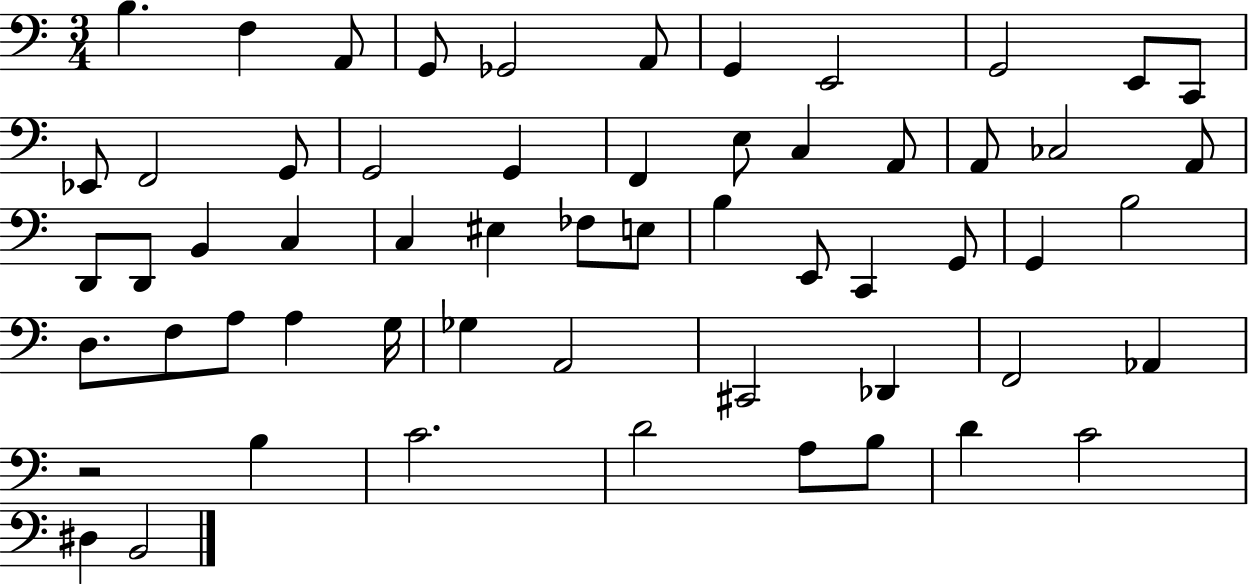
B3/q. F3/q A2/e G2/e Gb2/h A2/e G2/q E2/h G2/h E2/e C2/e Eb2/e F2/h G2/e G2/h G2/q F2/q E3/e C3/q A2/e A2/e Cb3/h A2/e D2/e D2/e B2/q C3/q C3/q E#3/q Fb3/e E3/e B3/q E2/e C2/q G2/e G2/q B3/h D3/e. F3/e A3/e A3/q G3/s Gb3/q A2/h C#2/h Db2/q F2/h Ab2/q R/h B3/q C4/h. D4/h A3/e B3/e D4/q C4/h D#3/q B2/h